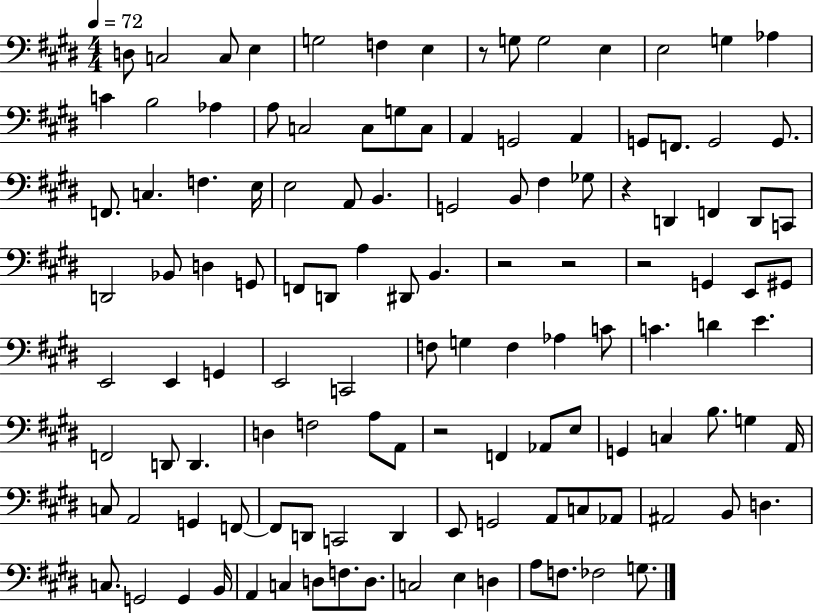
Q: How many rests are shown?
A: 6